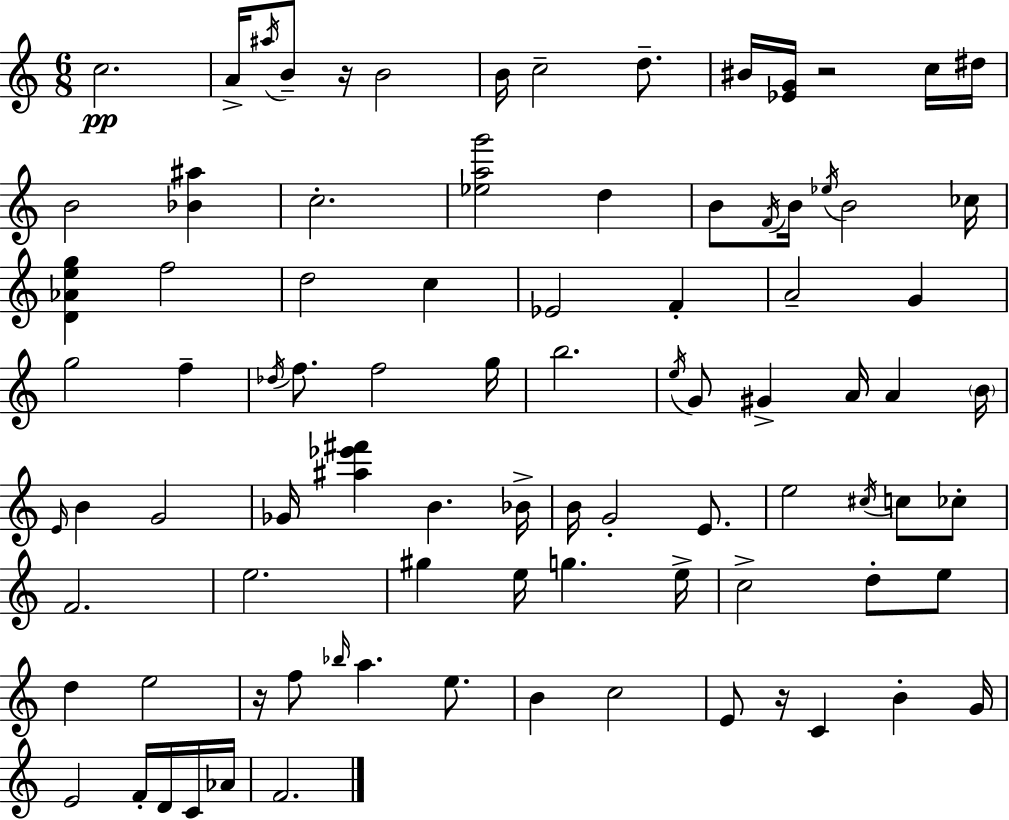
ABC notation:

X:1
T:
M:6/8
L:1/8
K:C
!pp!c6 | !accent!A/2 {/^a/2} !tenuto!B z/2 B4 | B/2 !tenuto!c4 !tenuto!d3/2 | ^B/2 [_EG]/2 z4 c/2 ^d/2 |
B4 [_B^a]2 | .c6 | [_eag']4 d2 | B {/F/2} B/2 {/_e/2} B4 _c/2 |
[D_Aeg]2 f4 | d4 c2 | _E4 .F2 | !tenuto!A4 G2 |
g4 !tenuto!f2 | {/_d/2} f3/2 f4 g/2 | b6 | {/e/2} G !accent!^G2 A/2 A2 B/2 |
{E/2} B2 G4 | _G/2 [^a_e'^f']2 B3 !accent!_B/2 | B/2 .G4 E3/2 | e4 {/^c/2} =c ._c |
F6 | e6 | ^g2 e/2 =g3 !accent!e/2 | !accent!c4 .d e |
d2 e4 | z/2 f {_b/2} a3 e3/2 | B2 c4 | E z/2 C2 .B2 G/2 |
E4 .F/2 D/2 C/2 _A/2 | F6 |]